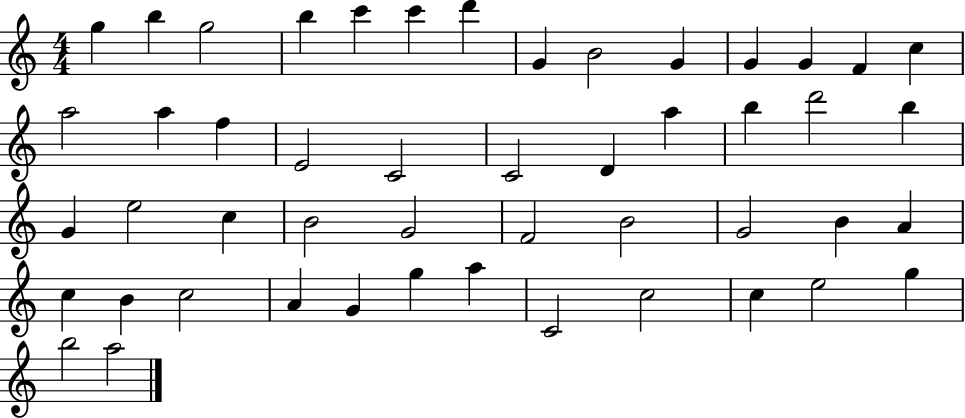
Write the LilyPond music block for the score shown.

{
  \clef treble
  \numericTimeSignature
  \time 4/4
  \key c \major
  g''4 b''4 g''2 | b''4 c'''4 c'''4 d'''4 | g'4 b'2 g'4 | g'4 g'4 f'4 c''4 | \break a''2 a''4 f''4 | e'2 c'2 | c'2 d'4 a''4 | b''4 d'''2 b''4 | \break g'4 e''2 c''4 | b'2 g'2 | f'2 b'2 | g'2 b'4 a'4 | \break c''4 b'4 c''2 | a'4 g'4 g''4 a''4 | c'2 c''2 | c''4 e''2 g''4 | \break b''2 a''2 | \bar "|."
}